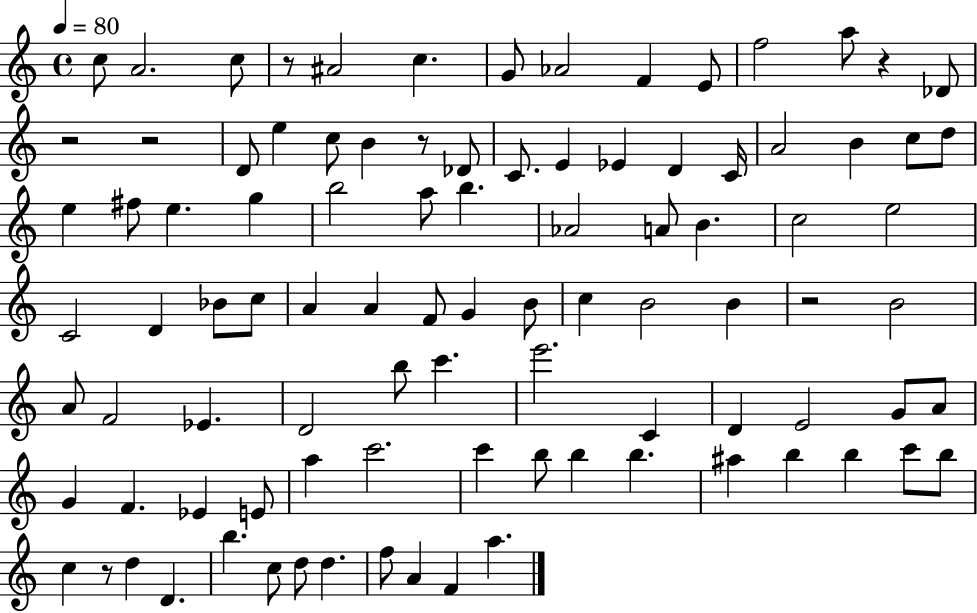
X:1
T:
M:C
L:1/8
Q:1/4=80
K:C
c A6 c | z ^A4 c3 | G _A4 F2 E | f4 a z2 _D |
z4 z4 | D e2 c B2 z _D | C3/2 E2 _E2 D2 C/2 | A4 B2 c d |
e2 ^f e3 g2 | b4 a b3 | _A4 =A B3 | c4 e4 |
C4 D2 _B c | A2 A2 F G2 B | c2 B4 B2 | z4 B4 |
A F4 _E3 | D4 b c'3 | e'6 C2 | D2 E4 G A |
G2 F3 _E2 =E | a2 c'6 | c'2 b b2 b3 | ^a2 b2 b2 c' b |
c2 z d2 D3 | b3 c d d3 | f A2 F2 a3 |]